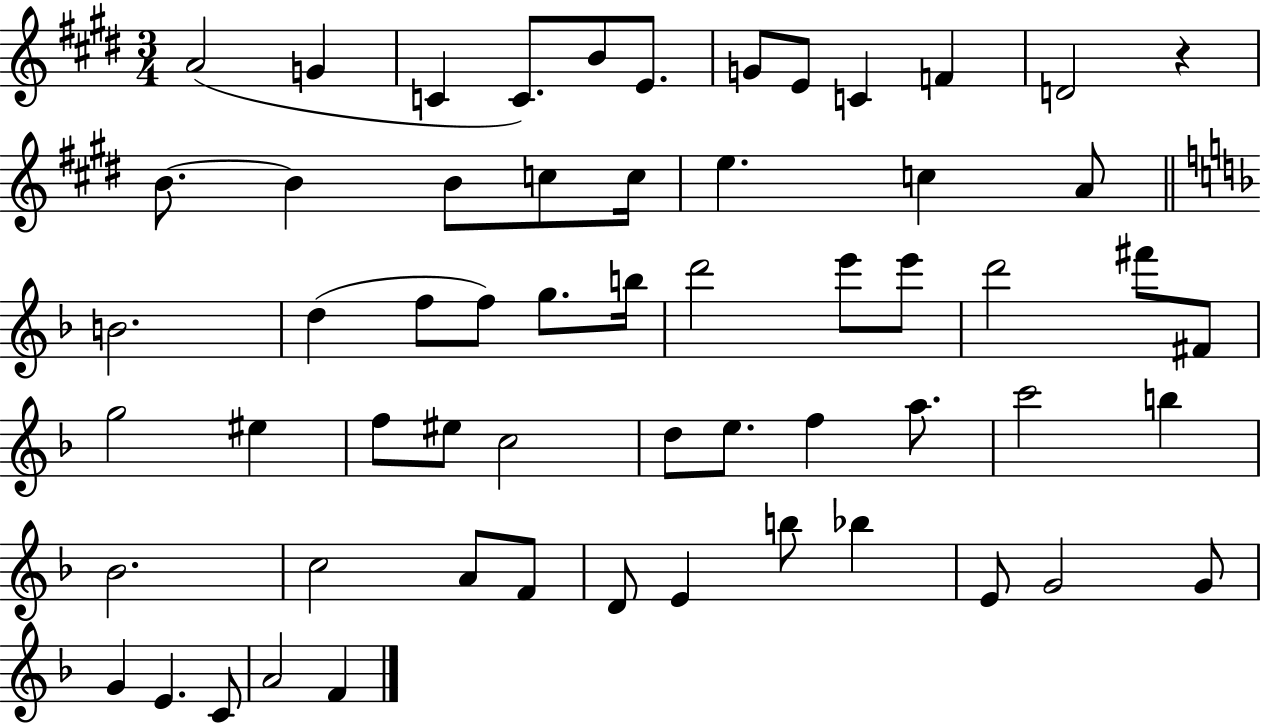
A4/h G4/q C4/q C4/e. B4/e E4/e. G4/e E4/e C4/q F4/q D4/h R/q B4/e. B4/q B4/e C5/e C5/s E5/q. C5/q A4/e B4/h. D5/q F5/e F5/e G5/e. B5/s D6/h E6/e E6/e D6/h F#6/e F#4/e G5/h E#5/q F5/e E#5/e C5/h D5/e E5/e. F5/q A5/e. C6/h B5/q Bb4/h. C5/h A4/e F4/e D4/e E4/q B5/e Bb5/q E4/e G4/h G4/e G4/q E4/q. C4/e A4/h F4/q